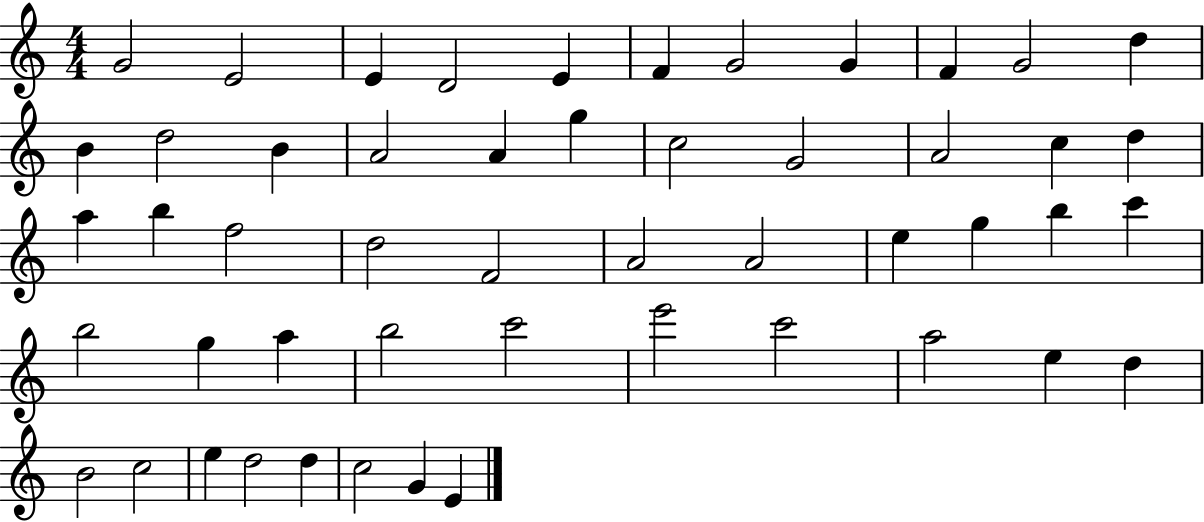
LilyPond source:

{
  \clef treble
  \numericTimeSignature
  \time 4/4
  \key c \major
  g'2 e'2 | e'4 d'2 e'4 | f'4 g'2 g'4 | f'4 g'2 d''4 | \break b'4 d''2 b'4 | a'2 a'4 g''4 | c''2 g'2 | a'2 c''4 d''4 | \break a''4 b''4 f''2 | d''2 f'2 | a'2 a'2 | e''4 g''4 b''4 c'''4 | \break b''2 g''4 a''4 | b''2 c'''2 | e'''2 c'''2 | a''2 e''4 d''4 | \break b'2 c''2 | e''4 d''2 d''4 | c''2 g'4 e'4 | \bar "|."
}